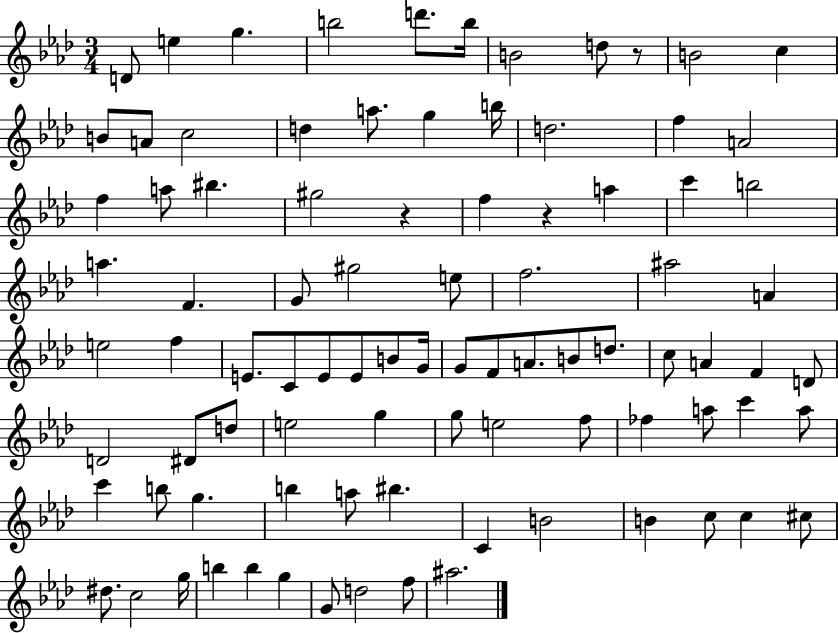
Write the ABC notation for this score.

X:1
T:
M:3/4
L:1/8
K:Ab
=D =e2 g3 | =b4 =d'3/2 =b/2 | =B4 =d z | =B4 c2 |
=B =A c4 | =d2 =a3/2 g2 =b/2 | =d6 | f2 =A4 |
f2 =a ^b3 | ^g4 z2 | f2 z2 =a2 | c'2 =b4 |
=a3 F3 | G ^g4 =e | f6 | ^a4 =A2 |
=e4 f2 | =E3/2 C =E =E =B G/2 | G F =A3/2 =B =d3/2 | c =A2 F2 =D |
=D4 ^D =d | =e4 g2 | g =e4 f | _f2 =a c'2 =a |
c'2 =b g3 | =b2 =a ^b3 | C2 =B4 | =B2 c c2 ^c |
^d3/2 c4 g/2 | =b2 =b2 g2 | G =d4 f | ^a6 |]